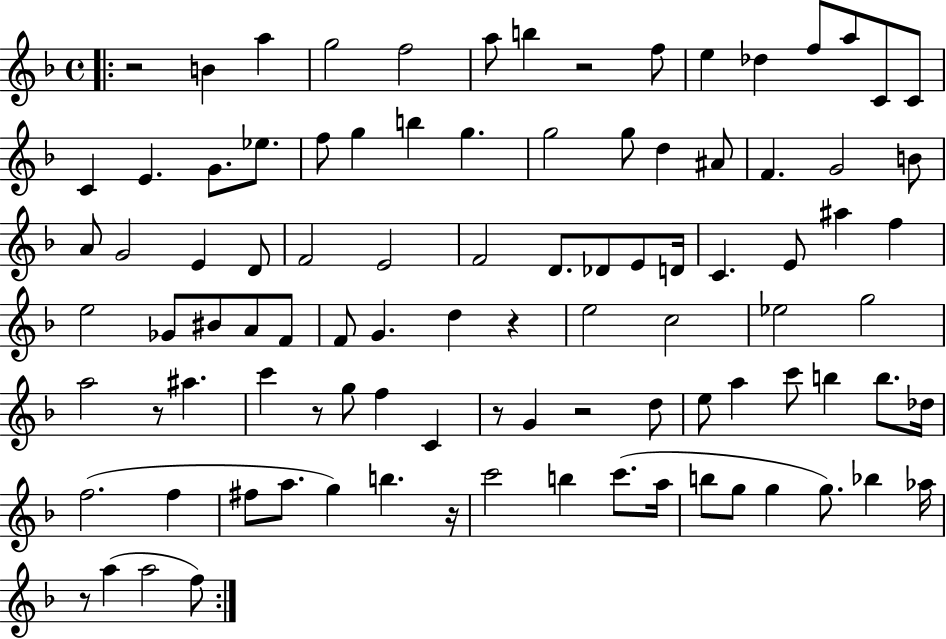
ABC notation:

X:1
T:
M:C
L:1/8
K:F
|: z4 =B2 a2 | g4 f4 | a =b2 z4 f | e2 _d2 f a C C |
C2 E3 G3/2 _e3/2 | f g2 =b2 g3 | g4 g d2 ^A | F3 G4 =B |
A G4 E2 D | F4 E4 | F4 D3/2 _D E =D/2 | C3 E ^a2 f2 |
e4 _G ^B A F | F G3 d2 z2 | e4 c4 | _e4 g4 |
a4 z ^a3 | c'2 z g f2 C2 | z G2 z4 d | e a2 c' =b2 =b3/2 _d/2 |
(f6 f2 | ^f a3/2 g2) =b3 z/2 | c'4 =b2 (c'3/2 a/2 | =b g g2 g3/2) _b2 _a/2 |
z (a2 a4 f) :|